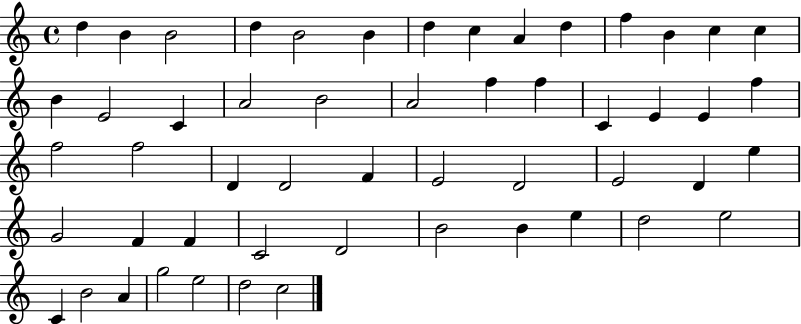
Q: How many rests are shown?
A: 0